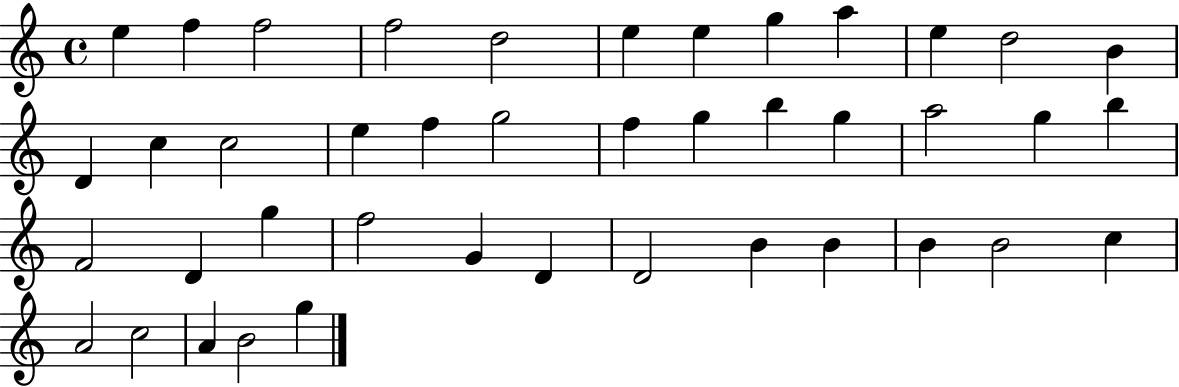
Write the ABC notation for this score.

X:1
T:
M:C
L:1/8
K:C
e2 f2 f4 | f4 d4 | e2 e2 g2 a2 | e2 d4 B2 |
D2 c2 c4 | e2 f2 g4 | f2 g2 b2 g2 | a4 g2 b2 |
F4 D2 g2 | f4 G2 D2 | D4 B2 B2 | B2 B4 c2 |
A4 c4 | A2 B4 g2 |]